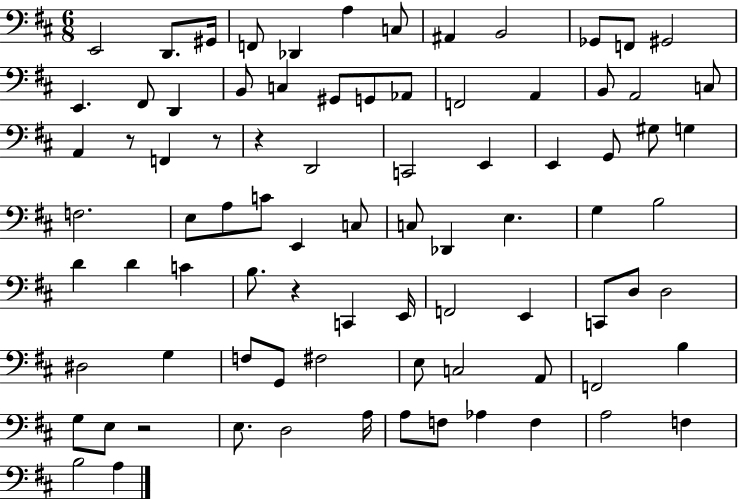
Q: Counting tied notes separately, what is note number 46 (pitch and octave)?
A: D4